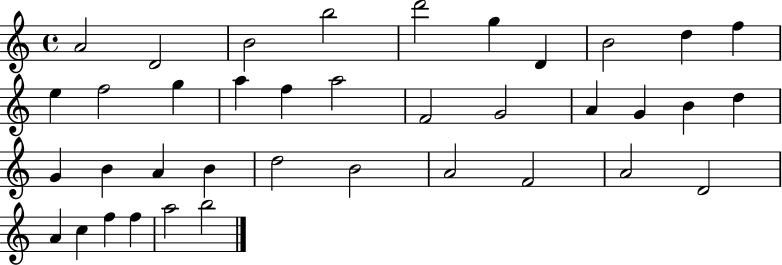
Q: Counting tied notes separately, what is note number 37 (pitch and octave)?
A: A5